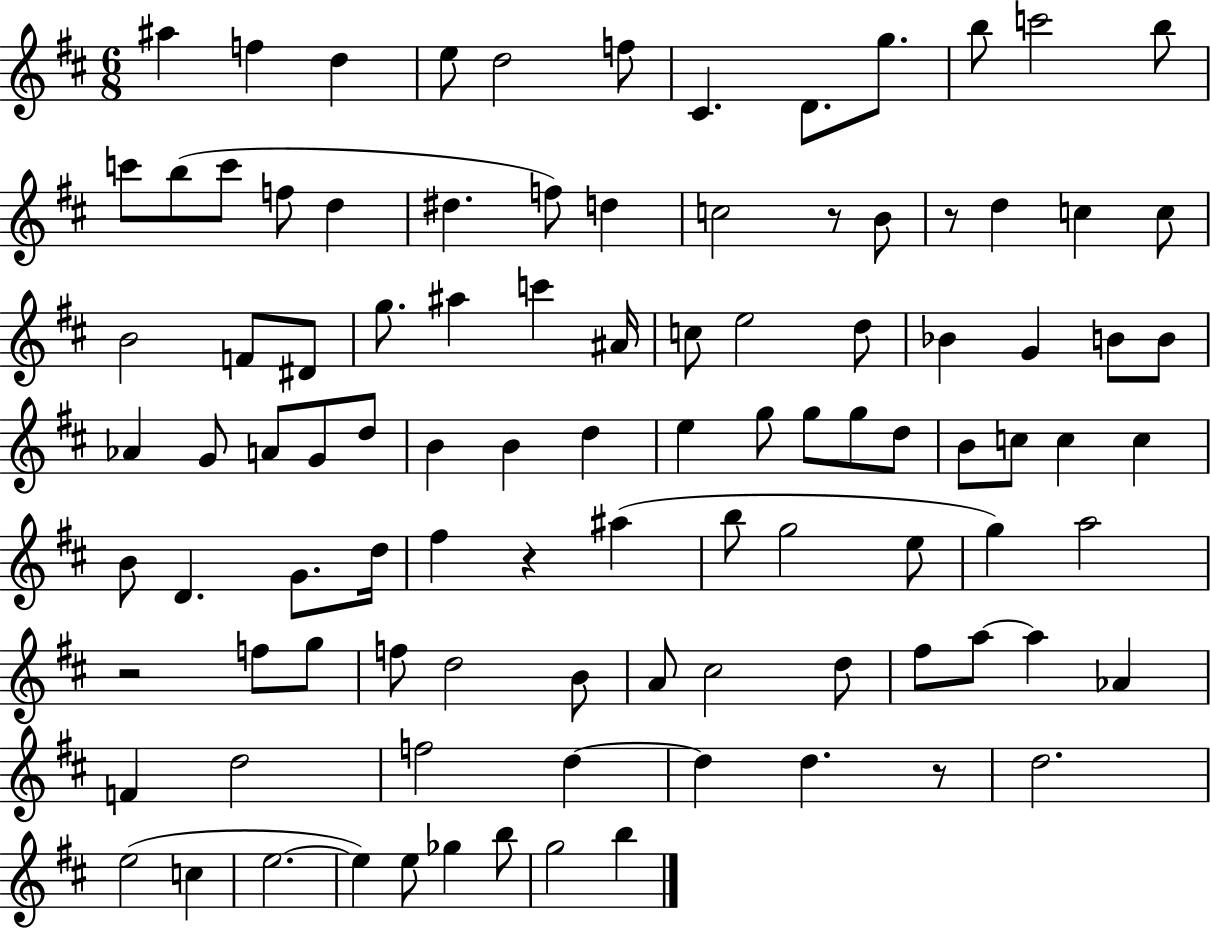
{
  \clef treble
  \numericTimeSignature
  \time 6/8
  \key d \major
  ais''4 f''4 d''4 | e''8 d''2 f''8 | cis'4. d'8. g''8. | b''8 c'''2 b''8 | \break c'''8 b''8( c'''8 f''8 d''4 | dis''4. f''8) d''4 | c''2 r8 b'8 | r8 d''4 c''4 c''8 | \break b'2 f'8 dis'8 | g''8. ais''4 c'''4 ais'16 | c''8 e''2 d''8 | bes'4 g'4 b'8 b'8 | \break aes'4 g'8 a'8 g'8 d''8 | b'4 b'4 d''4 | e''4 g''8 g''8 g''8 d''8 | b'8 c''8 c''4 c''4 | \break b'8 d'4. g'8. d''16 | fis''4 r4 ais''4( | b''8 g''2 e''8 | g''4) a''2 | \break r2 f''8 g''8 | f''8 d''2 b'8 | a'8 cis''2 d''8 | fis''8 a''8~ a''4 aes'4 | \break f'4 d''2 | f''2 d''4~ | d''4 d''4. r8 | d''2. | \break e''2( c''4 | e''2.~ | e''4) e''8 ges''4 b''8 | g''2 b''4 | \break \bar "|."
}